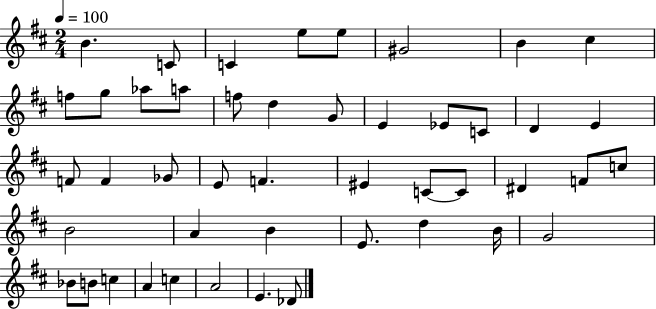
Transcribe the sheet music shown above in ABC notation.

X:1
T:
M:2/4
L:1/8
Q:1/4=100
K:D
B3 =C | =C2 e e | ^G4 | B2 c2 |
=f g _a =a | =f d2 G | E2 _E =C | D2 E2 |
=F =F2 _G | E =F3 | ^E2 =C- =C | ^D2 =F =c |
B4 | A2 B2 | E3/2 d2 B/2 | G4 |
_B =B =c2 | A2 =c2 | A4 | E3 _D |]